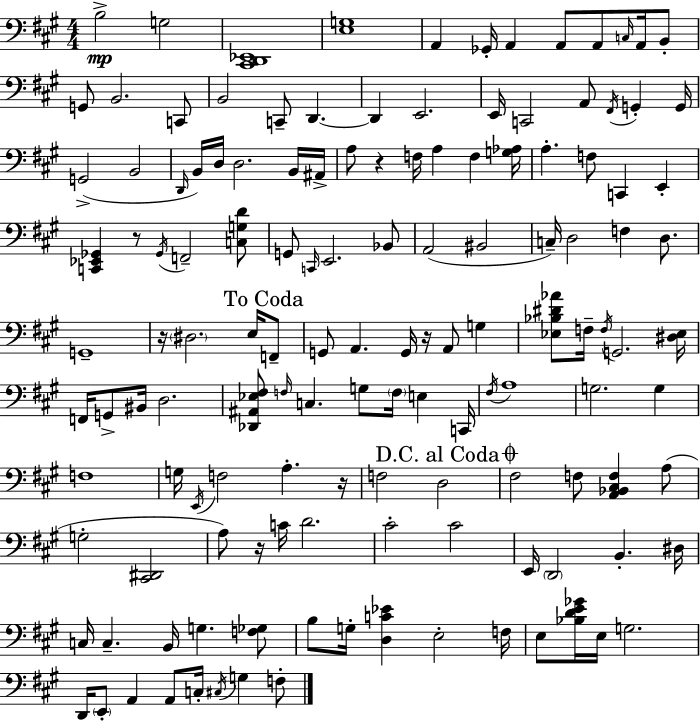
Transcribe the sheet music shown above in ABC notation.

X:1
T:
M:4/4
L:1/8
K:A clef=bass
!mp!!accent!B,4 =G,4 | [C,,D,,_E,,]8 | [E,=G,]8 | A,,2 ._G,,/2 A,,2 A,, A,, {=C,/2} A,,/2 .B,, |
=G,, B,,6 =C,, | B,,4 !tenuto!=C,, D,,3- | D,,2 E,,6 | E,,/2 =C,,4 A,, {/F,,/2} .=G,,2 =G,,/2 |
(!accent!=G,,4 B,,4 | {D,,/2} B,,/2) D,/2 D,6 B,,/2 !accent!^A,,/2 | A, z2 =F,/2 A,2 =F,2 [=G,_A,]/2 | .A,3 =F, =C,,2 .E,,2 |
[=C,,_E,,_G,,]2 z {/_G,,/2} !tenuto!=F,,4 [=C,=G,D] | =G,, {=C,,/2} E,,6 _B,, | (A,,4 ^B,,4 | !tenuto!=C,/2) D,4 =F,2 D,3/2 |
!tenuto!=G,,8 | z/2 ^D,6 E,/2 !tenuto!=F,, "^To Coda"| =G,, A,,3 =G,,/2 z/2 A,, =G,2 | [_E,_B,^D_A] !tenuto!=F,/2 {/=F,/2} =G,,6 [^D,_E,]/2 |
=F,,/2 !accent!=G,, ^B,,/2 D,6 | [_D,,^A,,_E,F,] {=F,/2} =C,3 =G, =F,/2 =E,2 =C,,/2 | {/F,/2} A,8 | =G,6 =G,2 |
=F,8 | =G,/2 {/E,,/2} =F,4 .A,3 z/2 | =F,4 D,4 "^D.C. al Coda"| !coda!F,4 =F, [A,,_B,,C,=F,]2 (A, |
.=G,4 [C,,^D,,]4 | A,) z/2 =C/2 D6 | .C4 C4 | E,,/2 D,,4 .B,,3 ^D,/2 |
=C,/2 !tenuto!=C,3 B,,/2 =G,3 [=F,_G,] | B, .=G,/2 [D,=C_E]2 .=E,4 =F,/2 | E, [_B,DE_G]/2 E,/2 =G,6 | D,,/2 .E,, A,,2 A,, .=C,/2 {/^C,/2} =G,2 .=F, |]